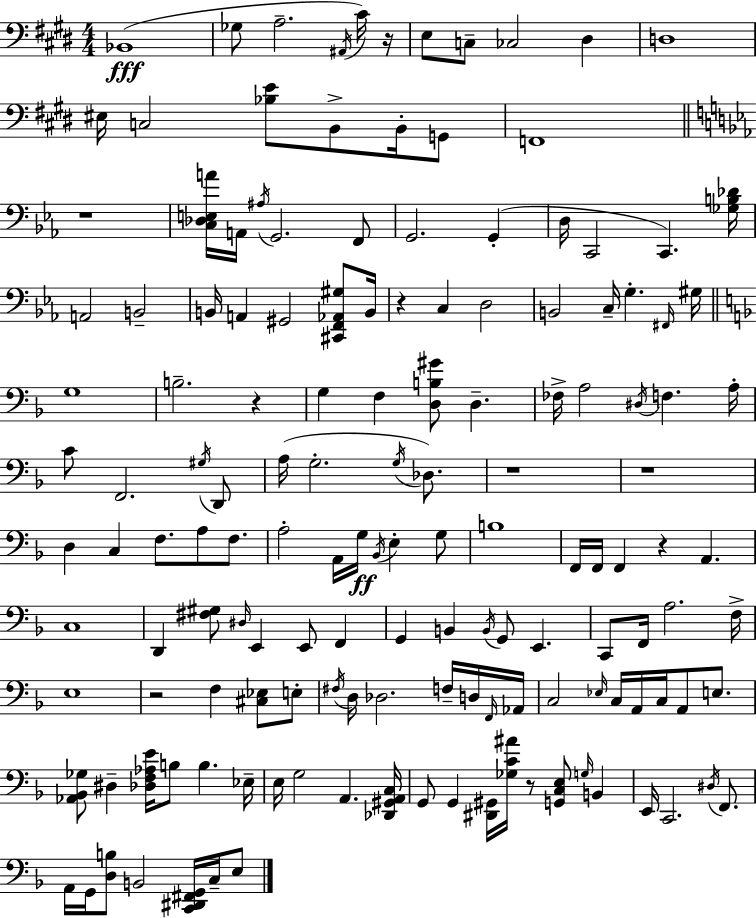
Bb2/w Gb3/e A3/h. {A#2/s} C#4/s R/s E3/e C3/e Cb3/h D#3/q D3/w E#3/s C3/h [Bb3,E4]/e B2/e B2/s G2/e F2/w R/w [C3,Db3,E3,A4]/s A2/s {A#3/s} G2/h. F2/e G2/h. G2/q D3/s C2/h C2/q. [Gb3,B3,Db4]/s A2/h B2/h B2/s A2/q G#2/h [C#2,F2,Ab2,G#3]/e B2/s R/q C3/q D3/h B2/h C3/s G3/q. {F#2/s} G#3/s G3/w B3/h. R/q G3/q F3/q [D3,B3,G#4]/e D3/q. Fb3/s A3/h {D#3/s} F3/q. A3/s C4/e F2/h. {G#3/s} D2/e A3/s G3/h. {G3/s} Db3/e. R/w R/w D3/q C3/q F3/e. A3/e F3/e. A3/h A2/s G3/s {Bb2/s} E3/q G3/e B3/w F2/s F2/s F2/q R/q A2/q. C3/w D2/q [F#3,G#3]/e {D#3/s} E2/q E2/e F2/q G2/q B2/q {B2/s} G2/e E2/q. C2/e F2/s A3/h. F3/s E3/w R/h F3/q [C#3,Eb3]/e E3/e {F#3/s} D3/s Db3/h. F3/s D3/s {F2/s} Ab2/s C3/h {Eb3/s} C3/s A2/s C3/s A2/e E3/e. [Ab2,Bb2,Gb3]/e D#3/q [Db3,F3,Ab3,E4]/s B3/e B3/q. Eb3/s E3/s G3/h A2/q. [Db2,G#2,A2,C3]/s G2/e G2/q [D#2,G#2]/s [Gb3,C4,A#4]/s R/e [G2,C3,E3]/e {G3/s} B2/q E2/s C2/h. {D#3/s} F2/e. A2/s G2/s [D3,B3]/e B2/h [C2,D#2,F#2,G2]/s C3/s E3/e